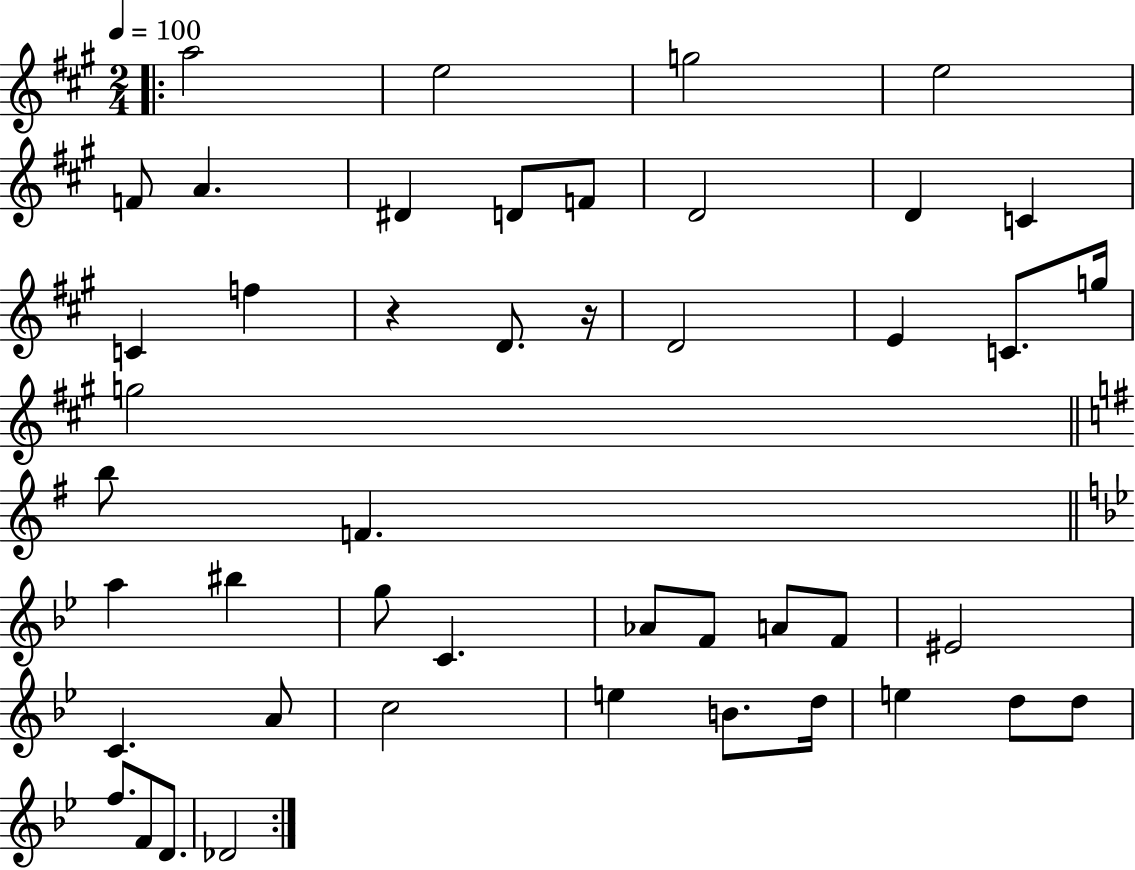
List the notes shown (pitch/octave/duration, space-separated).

A5/h E5/h G5/h E5/h F4/e A4/q. D#4/q D4/e F4/e D4/h D4/q C4/q C4/q F5/q R/q D4/e. R/s D4/h E4/q C4/e. G5/s G5/h B5/e F4/q. A5/q B#5/q G5/e C4/q. Ab4/e F4/e A4/e F4/e E#4/h C4/q. A4/e C5/h E5/q B4/e. D5/s E5/q D5/e D5/e F5/e. F4/e D4/e. Db4/h